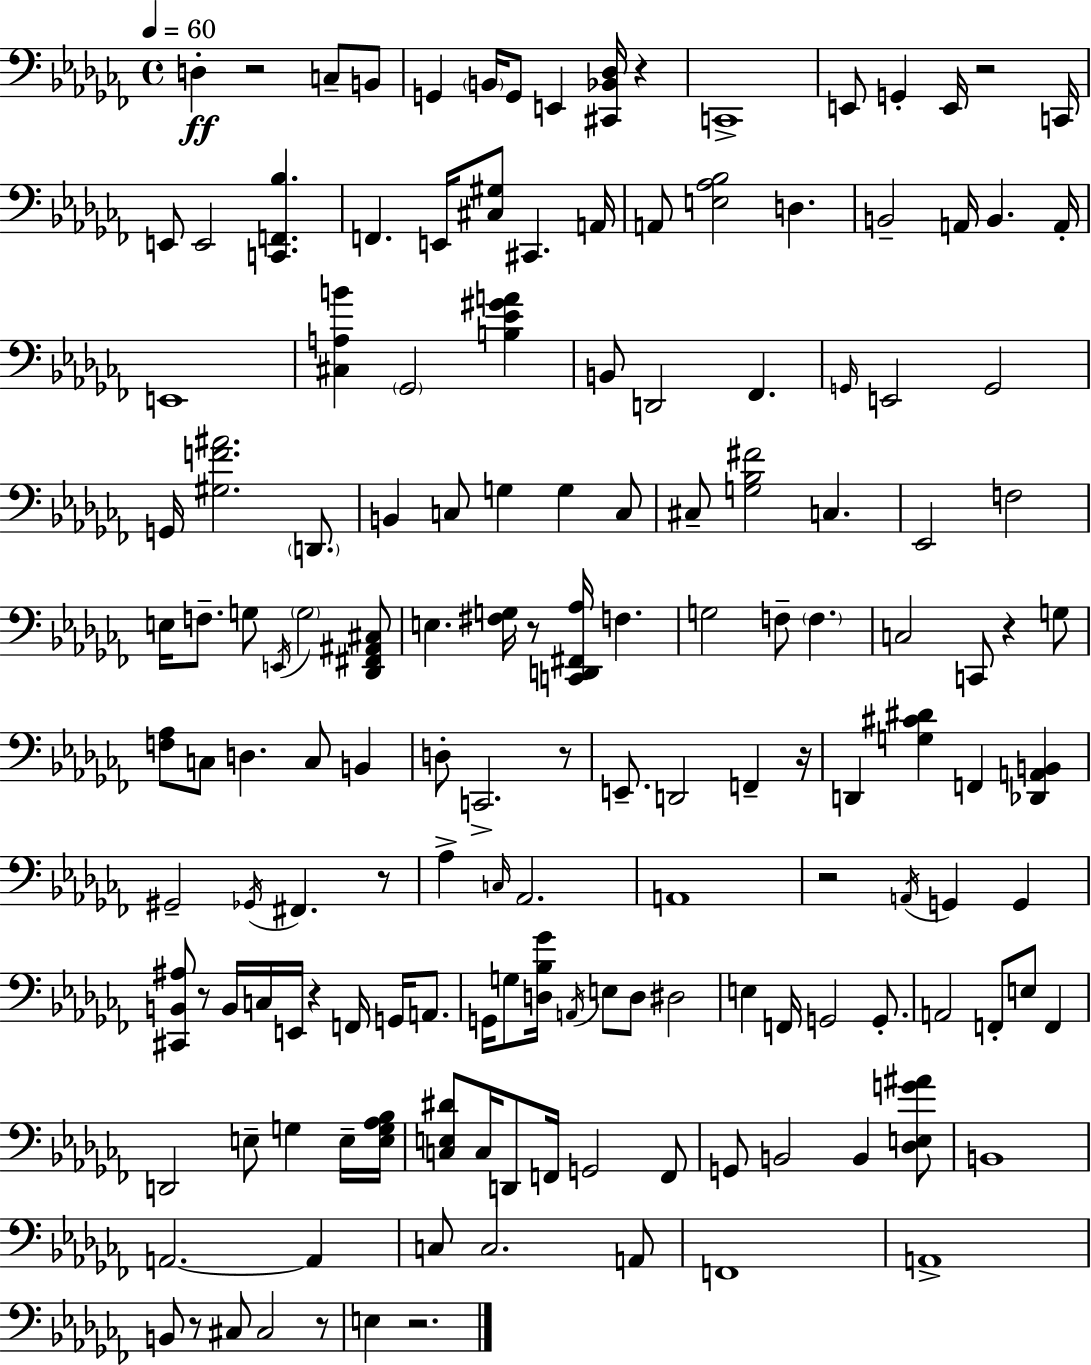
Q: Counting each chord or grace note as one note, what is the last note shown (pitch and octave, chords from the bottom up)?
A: E3